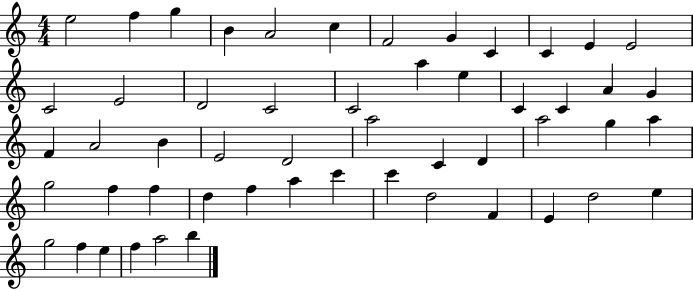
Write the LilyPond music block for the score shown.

{
  \clef treble
  \numericTimeSignature
  \time 4/4
  \key c \major
  e''2 f''4 g''4 | b'4 a'2 c''4 | f'2 g'4 c'4 | c'4 e'4 e'2 | \break c'2 e'2 | d'2 c'2 | c'2 a''4 e''4 | c'4 c'4 a'4 g'4 | \break f'4 a'2 b'4 | e'2 d'2 | a''2 c'4 d'4 | a''2 g''4 a''4 | \break g''2 f''4 f''4 | d''4 f''4 a''4 c'''4 | c'''4 d''2 f'4 | e'4 d''2 e''4 | \break g''2 f''4 e''4 | f''4 a''2 b''4 | \bar "|."
}